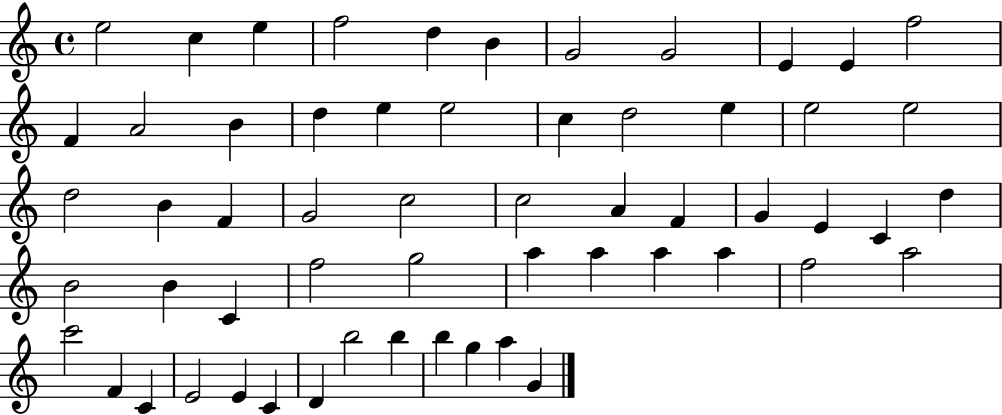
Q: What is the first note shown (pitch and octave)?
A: E5